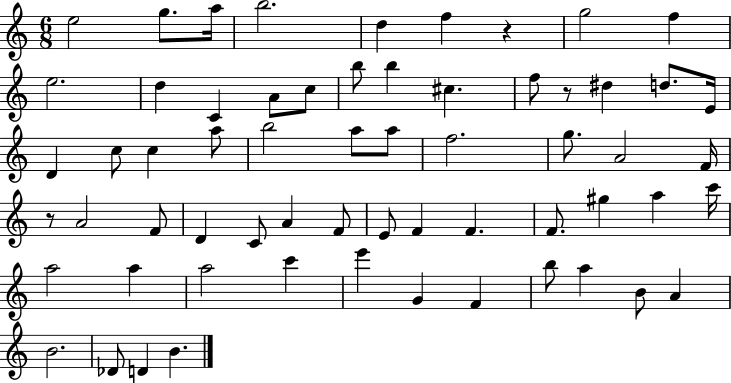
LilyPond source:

{
  \clef treble
  \numericTimeSignature
  \time 6/8
  \key c \major
  e''2 g''8. a''16 | b''2. | d''4 f''4 r4 | g''2 f''4 | \break e''2. | d''4 c'4 a'8 c''8 | b''8 b''4 cis''4. | f''8 r8 dis''4 d''8. e'16 | \break d'4 c''8 c''4 a''8 | b''2 a''8 a''8 | f''2. | g''8. a'2 f'16 | \break r8 a'2 f'8 | d'4 c'8 a'4 f'8 | e'8 f'4 f'4. | f'8. gis''4 a''4 c'''16 | \break a''2 a''4 | a''2 c'''4 | e'''4 g'4 f'4 | b''8 a''4 b'8 a'4 | \break b'2. | des'8 d'4 b'4. | \bar "|."
}